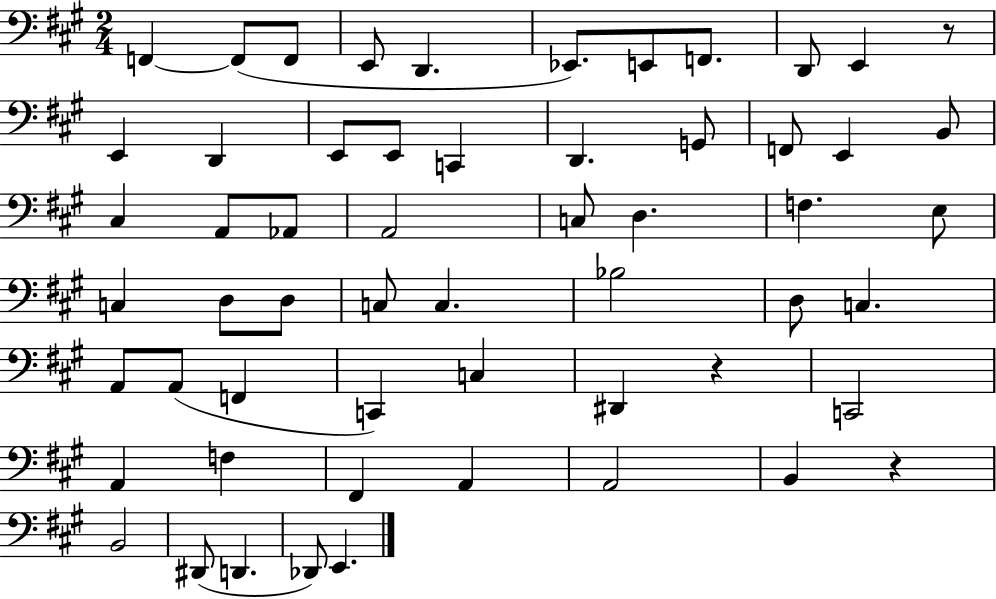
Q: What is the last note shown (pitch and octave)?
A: E2